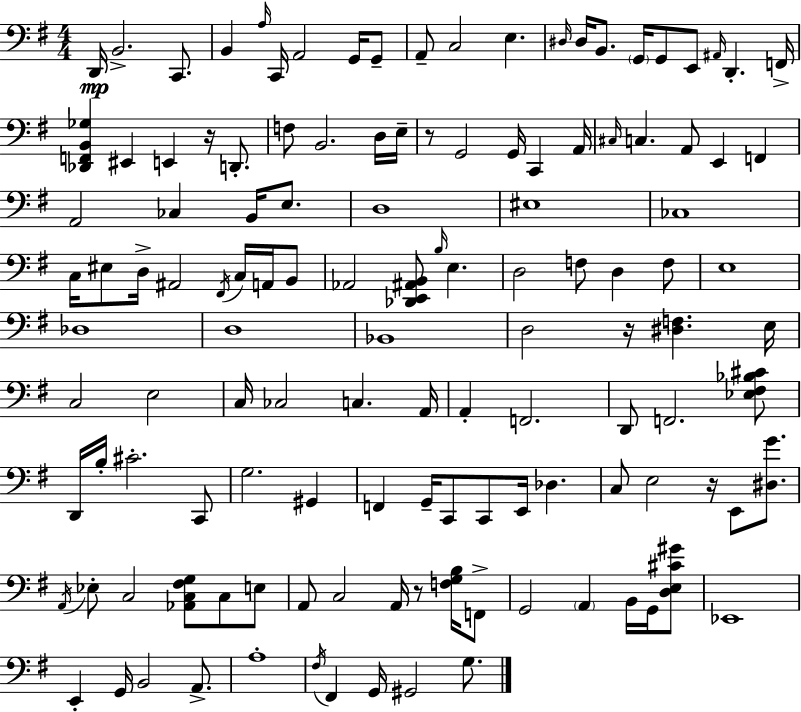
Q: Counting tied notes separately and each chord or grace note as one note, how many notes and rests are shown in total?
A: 127